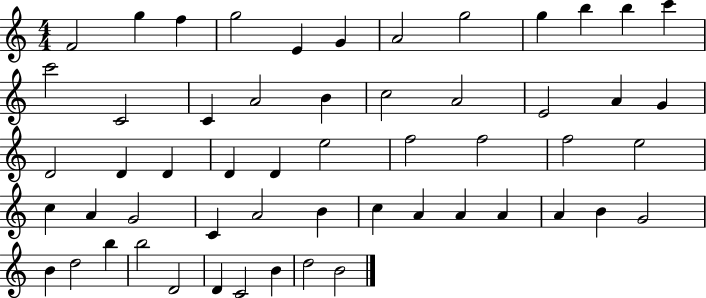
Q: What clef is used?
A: treble